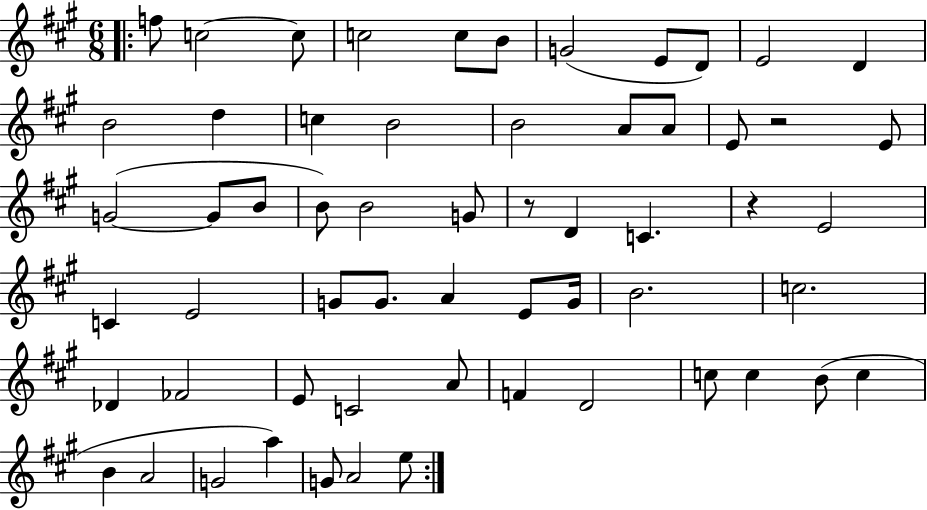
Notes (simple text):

F5/e C5/h C5/e C5/h C5/e B4/e G4/h E4/e D4/e E4/h D4/q B4/h D5/q C5/q B4/h B4/h A4/e A4/e E4/e R/h E4/e G4/h G4/e B4/e B4/e B4/h G4/e R/e D4/q C4/q. R/q E4/h C4/q E4/h G4/e G4/e. A4/q E4/e G4/s B4/h. C5/h. Db4/q Fb4/h E4/e C4/h A4/e F4/q D4/h C5/e C5/q B4/e C5/q B4/q A4/h G4/h A5/q G4/e A4/h E5/e